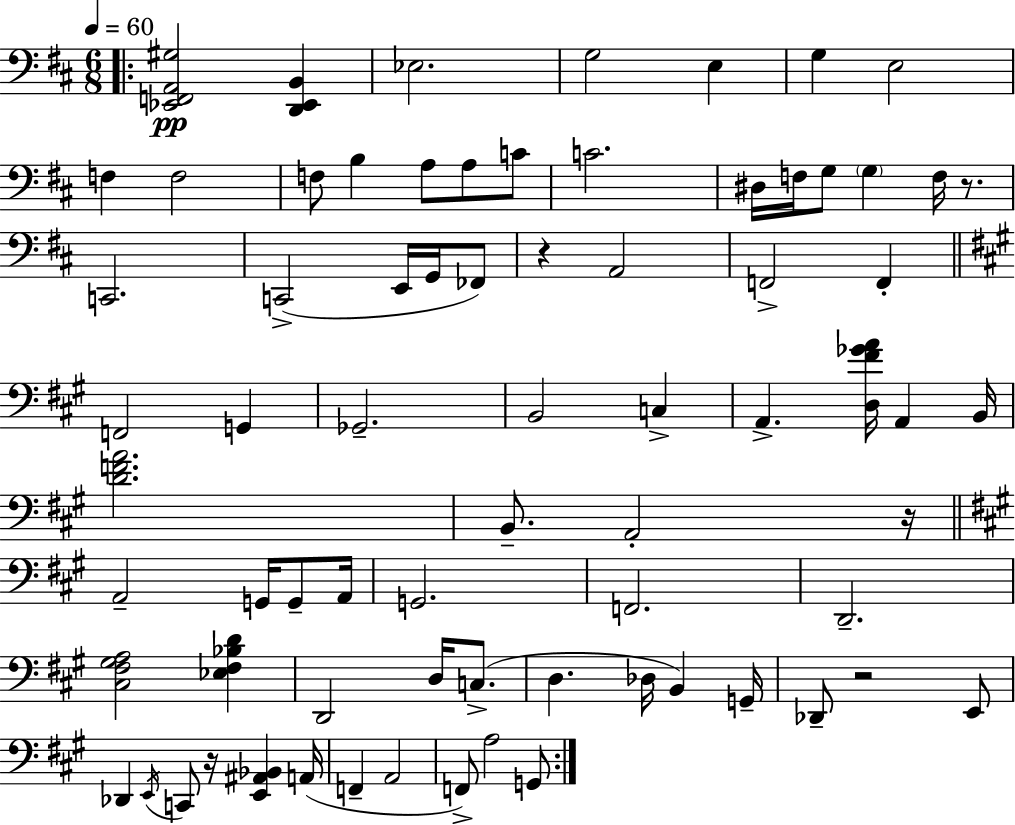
{
  \clef bass
  \numericTimeSignature
  \time 6/8
  \key d \major
  \tempo 4 = 60
  \repeat volta 2 { \bar ".|:" <ees, f, a, gis>2\pp <d, ees, b,>4 | ees2. | g2 e4 | g4 e2 | \break f4 f2 | f8 b4 a8 a8 c'8 | c'2. | dis16 f16 g8 \parenthesize g4 f16 r8. | \break c,2. | c,2->( e,16 g,16 fes,8) | r4 a,2 | f,2-> f,4-. | \break \bar "||" \break \key a \major f,2 g,4 | ges,2.-- | b,2 c4-> | a,4.-> <d fis' ges' a'>16 a,4 b,16 | \break <d' f' a'>2. | b,8.-- a,2-. r16 | \bar "||" \break \key a \major a,2-- g,16 g,8-- a,16 | g,2. | f,2. | d,2.-- | \break <cis fis gis a>2 <ees fis bes d'>4 | d,2 d16 c8.->( | d4. des16 b,4) g,16-- | des,8-- r2 e,8 | \break des,4 \acciaccatura { e,16 } c,8 r16 <e, ais, bes,>4 a,16( | f,4-- a,2 | f,8->) a2 g,8 | }
}